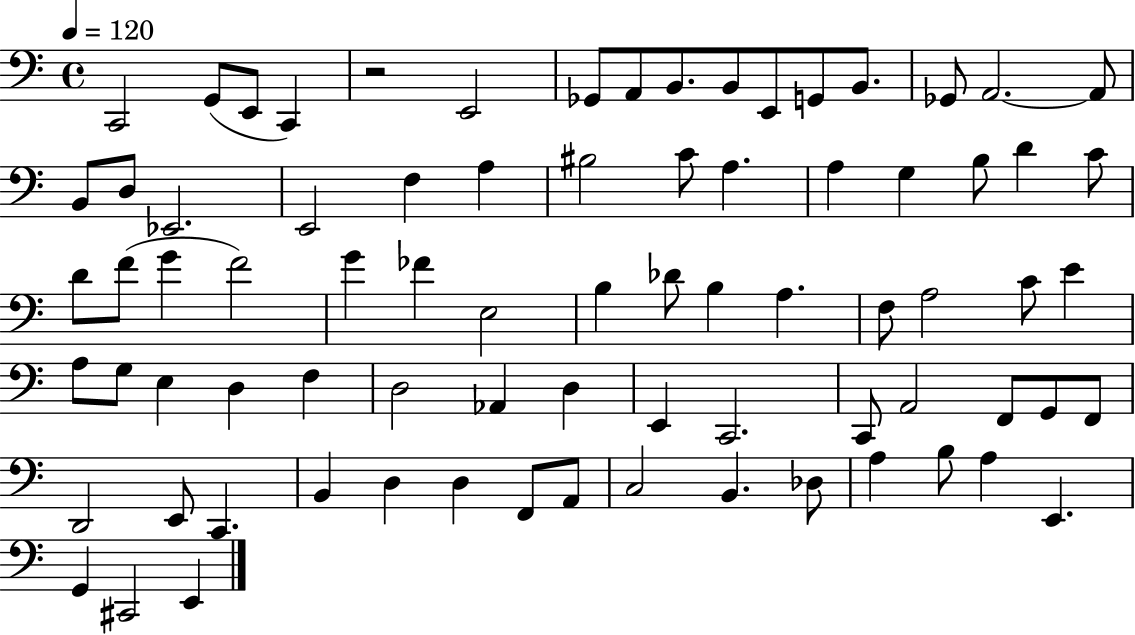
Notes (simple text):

C2/h G2/e E2/e C2/q R/h E2/h Gb2/e A2/e B2/e. B2/e E2/e G2/e B2/e. Gb2/e A2/h. A2/e B2/e D3/e Eb2/h. E2/h F3/q A3/q B#3/h C4/e A3/q. A3/q G3/q B3/e D4/q C4/e D4/e F4/e G4/q F4/h G4/q Fb4/q E3/h B3/q Db4/e B3/q A3/q. F3/e A3/h C4/e E4/q A3/e G3/e E3/q D3/q F3/q D3/h Ab2/q D3/q E2/q C2/h. C2/e A2/h F2/e G2/e F2/e D2/h E2/e C2/q. B2/q D3/q D3/q F2/e A2/e C3/h B2/q. Db3/e A3/q B3/e A3/q E2/q. G2/q C#2/h E2/q